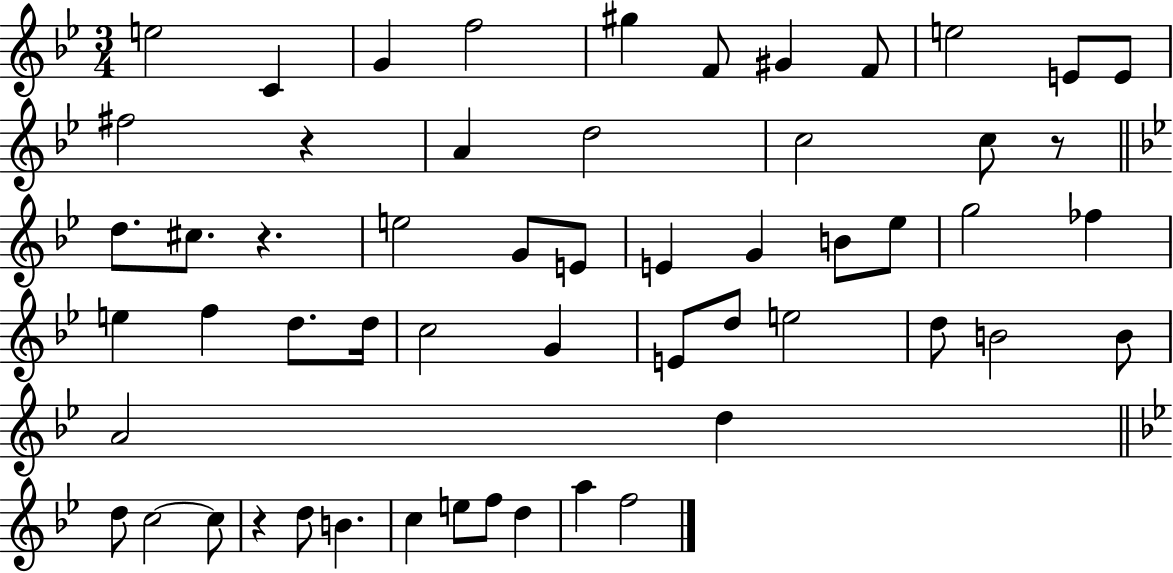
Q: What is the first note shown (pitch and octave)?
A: E5